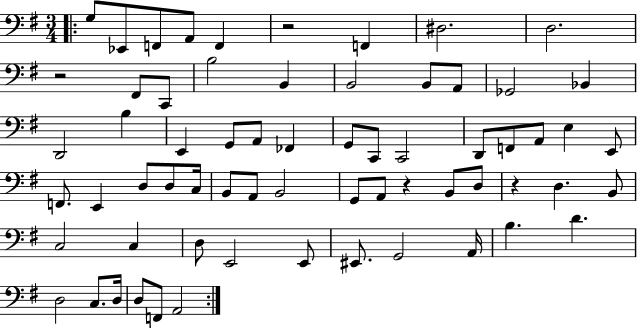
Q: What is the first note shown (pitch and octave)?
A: G3